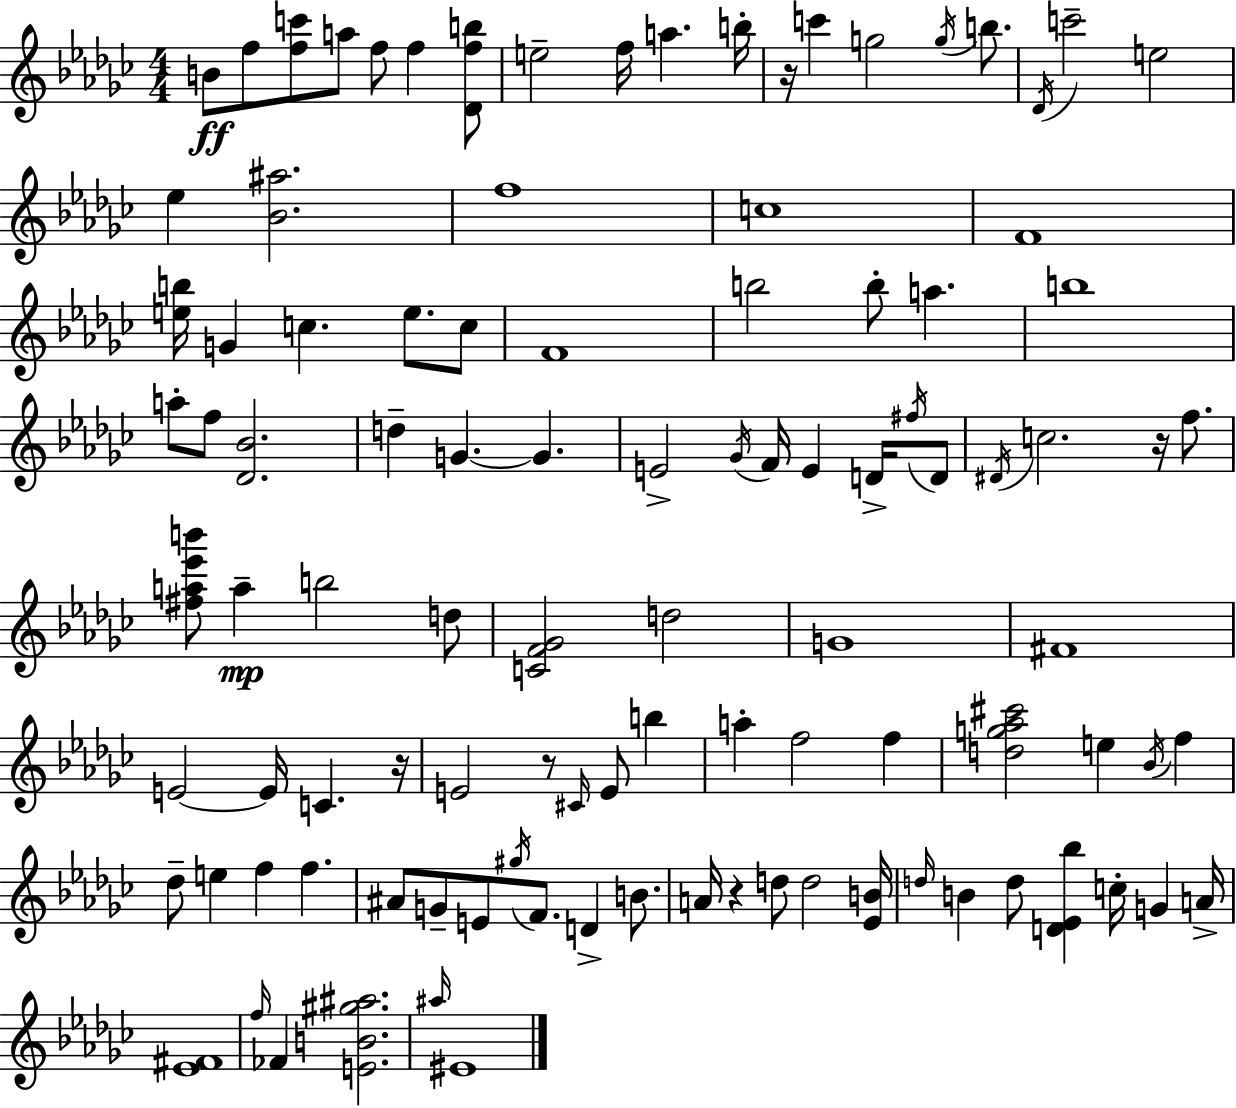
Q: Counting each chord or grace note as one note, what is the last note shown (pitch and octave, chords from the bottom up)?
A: E#4